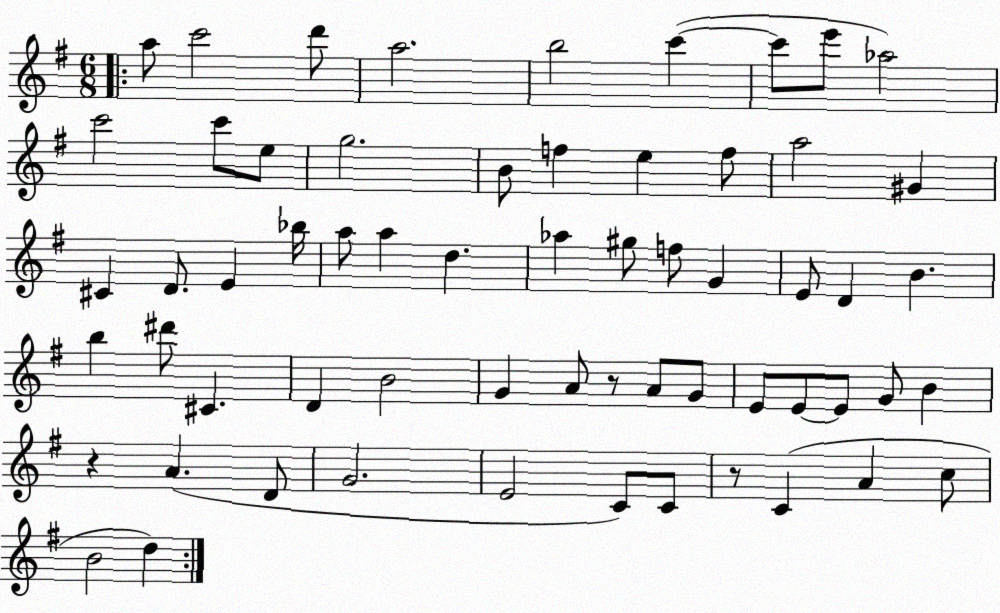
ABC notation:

X:1
T:
M:6/8
L:1/8
K:G
|: a c'4 d' | a6 | b4 (c'2- | c' e' _a4) |
c'4 c' e | g6 | B =f2 e2 =f | a4 ^G2 |
^C2 D3/2 E2 _b/2 | a a2 d3 | _a2 ^g =f =G2 | E D2 B3 |
b2 ^d' ^C3 | D2 B4 | G2 A z A G | E E- E G B2 |
z2 (A3 D | G6 | E4 C) C | z (C2 A2 c |
B4 d2) :|